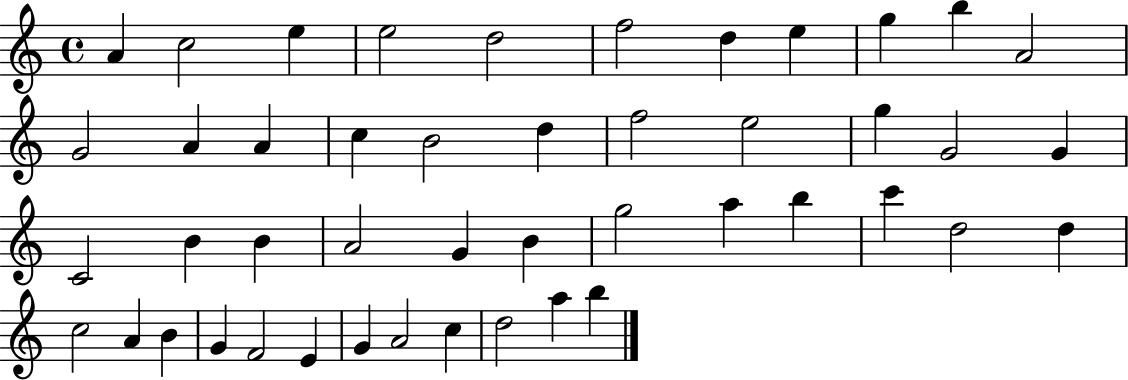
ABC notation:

X:1
T:
M:C
L:1/8
K:C
A2 c4 e2 | e4 d4 | f4 d2 e2 | g2 b2 A4 |
G4 A2 A2 | c2 B4 d2 | f4 e4 | g2 G4 G2 |
C4 B2 B2 | A4 G2 B2 | g4 a2 b2 | c'2 d4 d2 |
c4 A2 B2 | G2 F4 E2 | G2 A4 c2 | d4 a2 b2 |]